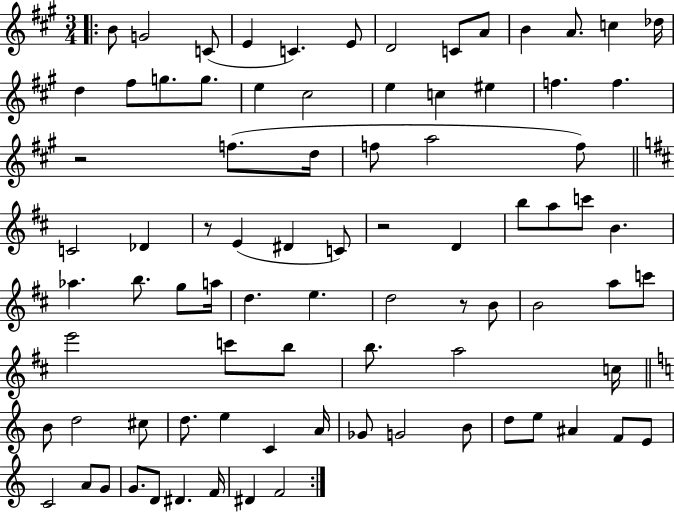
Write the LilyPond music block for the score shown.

{
  \clef treble
  \numericTimeSignature
  \time 3/4
  \key a \major
  \repeat volta 2 { \bar ".|:" b'8 g'2 c'8( | e'4 c'4.) e'8 | d'2 c'8 a'8 | b'4 a'8. c''4 des''16 | \break d''4 fis''8 g''8. g''8. | e''4 cis''2 | e''4 c''4 eis''4 | f''4. f''4. | \break r2 f''8.( d''16 | f''8 a''2 f''8) | \bar "||" \break \key d \major c'2 des'4 | r8 e'4( dis'4 c'8) | r2 d'4 | b''8 a''8 c'''8 b'4. | \break aes''4. b''8. g''8 a''16 | d''4. e''4. | d''2 r8 b'8 | b'2 a''8 c'''8 | \break e'''2 c'''8 b''8 | b''8. a''2 c''16 | \bar "||" \break \key a \minor b'8 d''2 cis''8 | d''8. e''4 c'4 a'16 | ges'8 g'2 b'8 | d''8 e''8 ais'4 f'8 e'8 | \break c'2 a'8 g'8 | g'8. d'8 dis'4. f'16 | dis'4 f'2 | }
}